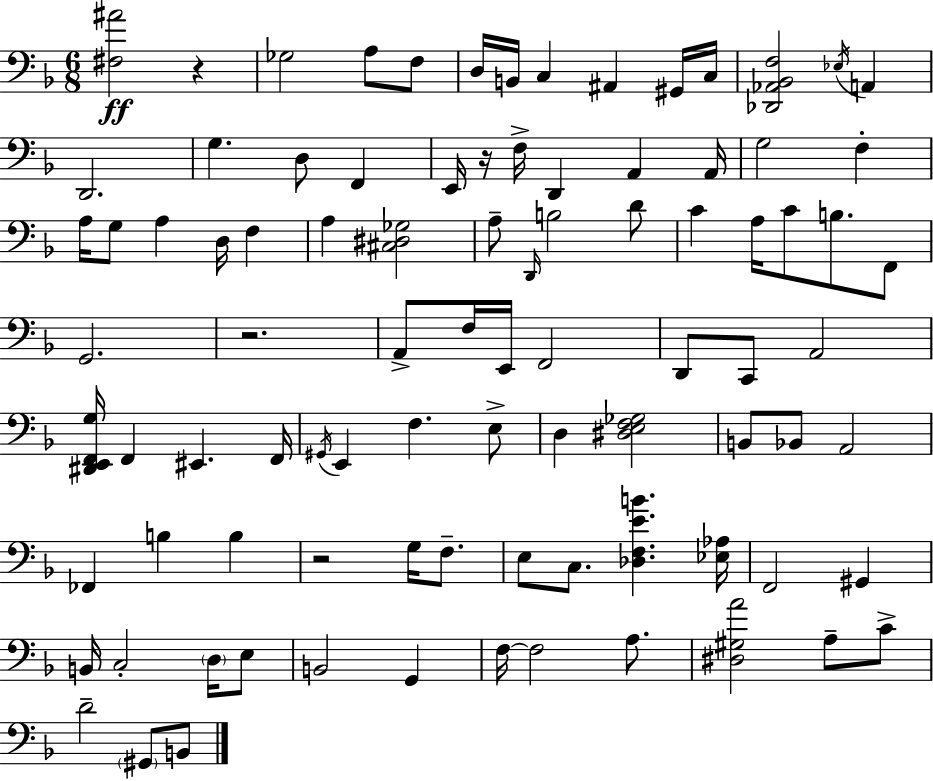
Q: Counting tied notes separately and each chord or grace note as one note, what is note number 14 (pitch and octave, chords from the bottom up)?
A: D2